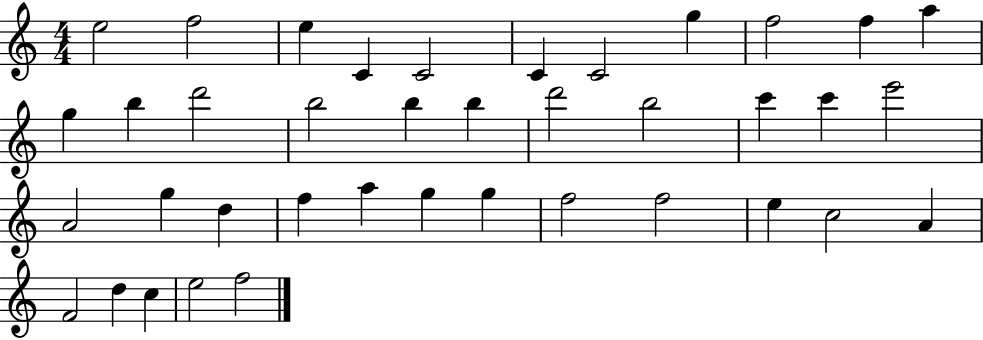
{
  \clef treble
  \numericTimeSignature
  \time 4/4
  \key c \major
  e''2 f''2 | e''4 c'4 c'2 | c'4 c'2 g''4 | f''2 f''4 a''4 | \break g''4 b''4 d'''2 | b''2 b''4 b''4 | d'''2 b''2 | c'''4 c'''4 e'''2 | \break a'2 g''4 d''4 | f''4 a''4 g''4 g''4 | f''2 f''2 | e''4 c''2 a'4 | \break f'2 d''4 c''4 | e''2 f''2 | \bar "|."
}